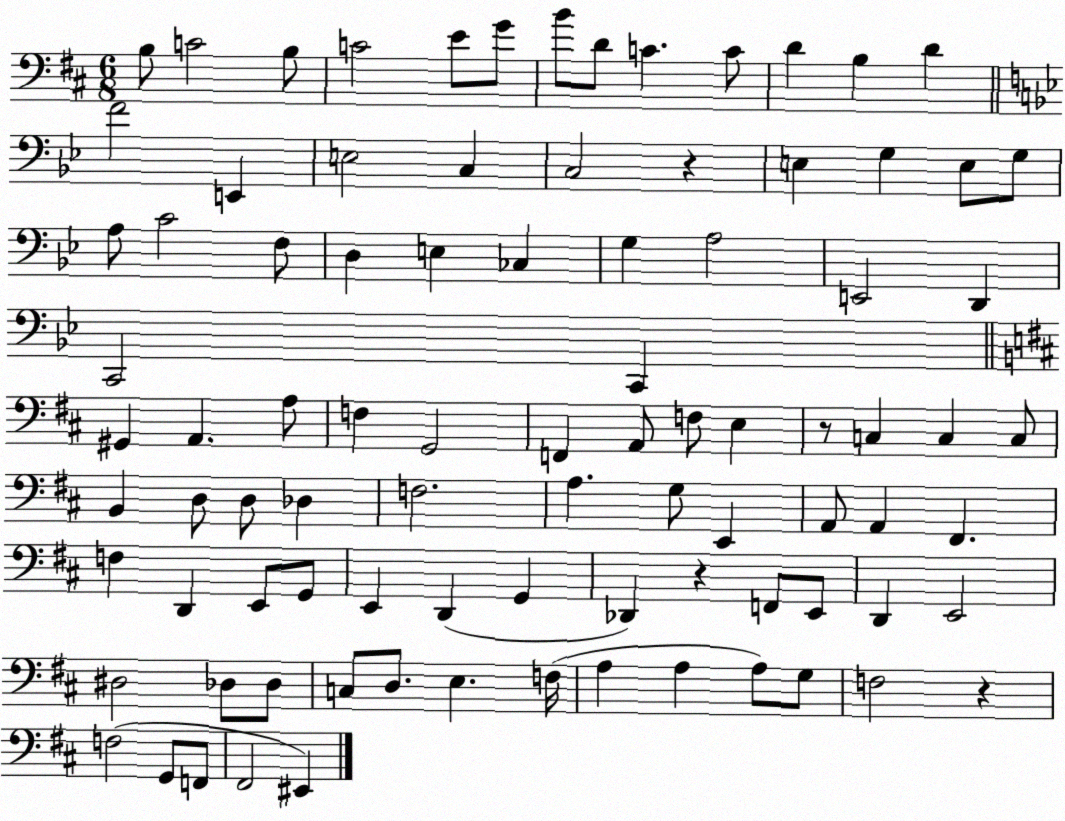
X:1
T:
M:6/8
L:1/8
K:D clef=bass
B, =C4 B, | =C4 E G | B D =C3 =C | D2 B,2 D2 ||
K:Gm clef=bass
F4 =E,,2 | =E,4 C,2 | C,4 z2 | =E,2 G,2 =E, G, |
A, C4 F, | D,2 =E,2 _C,2 | G,2 A,4 | =E,,4 D,,2 |
C,,4 C,,2 ||
K:Bm clef=bass
^G,,2 A,,3 A, | =F,2 G,,4 | =F,,2 A,, =F, E,2 | z =C,2 =C,2 =C, |
B,,2 D, D, _D,2 | =F,6 | A,3 G, E,,2 | A,, A,,2 F,,3 |
=F,2 D,,2 E,, G,, | E,,2 (D,,2 G,,2 | _D,,2) z2 =F,, E,, | D,,2 E,,4 |
^D,4 _D, _D, | =C, D,3/2 E,3 (=F,/2 | A,2 A,2 A,) G, | =F,4 z2 |
(=F,4 G,, =F,, | F,,4 ^E,,2) |]